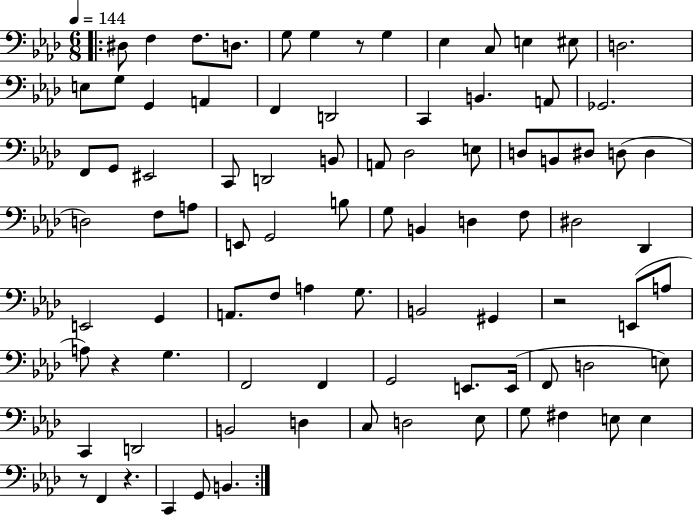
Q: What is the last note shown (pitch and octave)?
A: B2